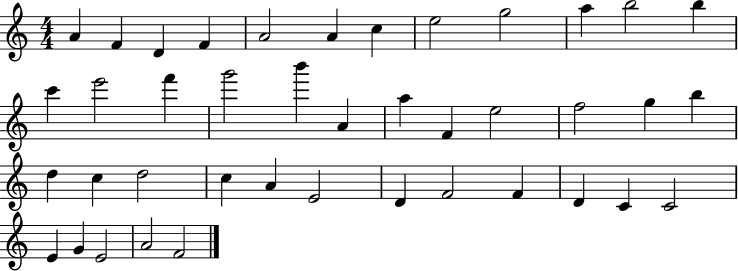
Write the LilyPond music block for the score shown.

{
  \clef treble
  \numericTimeSignature
  \time 4/4
  \key c \major
  a'4 f'4 d'4 f'4 | a'2 a'4 c''4 | e''2 g''2 | a''4 b''2 b''4 | \break c'''4 e'''2 f'''4 | g'''2 b'''4 a'4 | a''4 f'4 e''2 | f''2 g''4 b''4 | \break d''4 c''4 d''2 | c''4 a'4 e'2 | d'4 f'2 f'4 | d'4 c'4 c'2 | \break e'4 g'4 e'2 | a'2 f'2 | \bar "|."
}